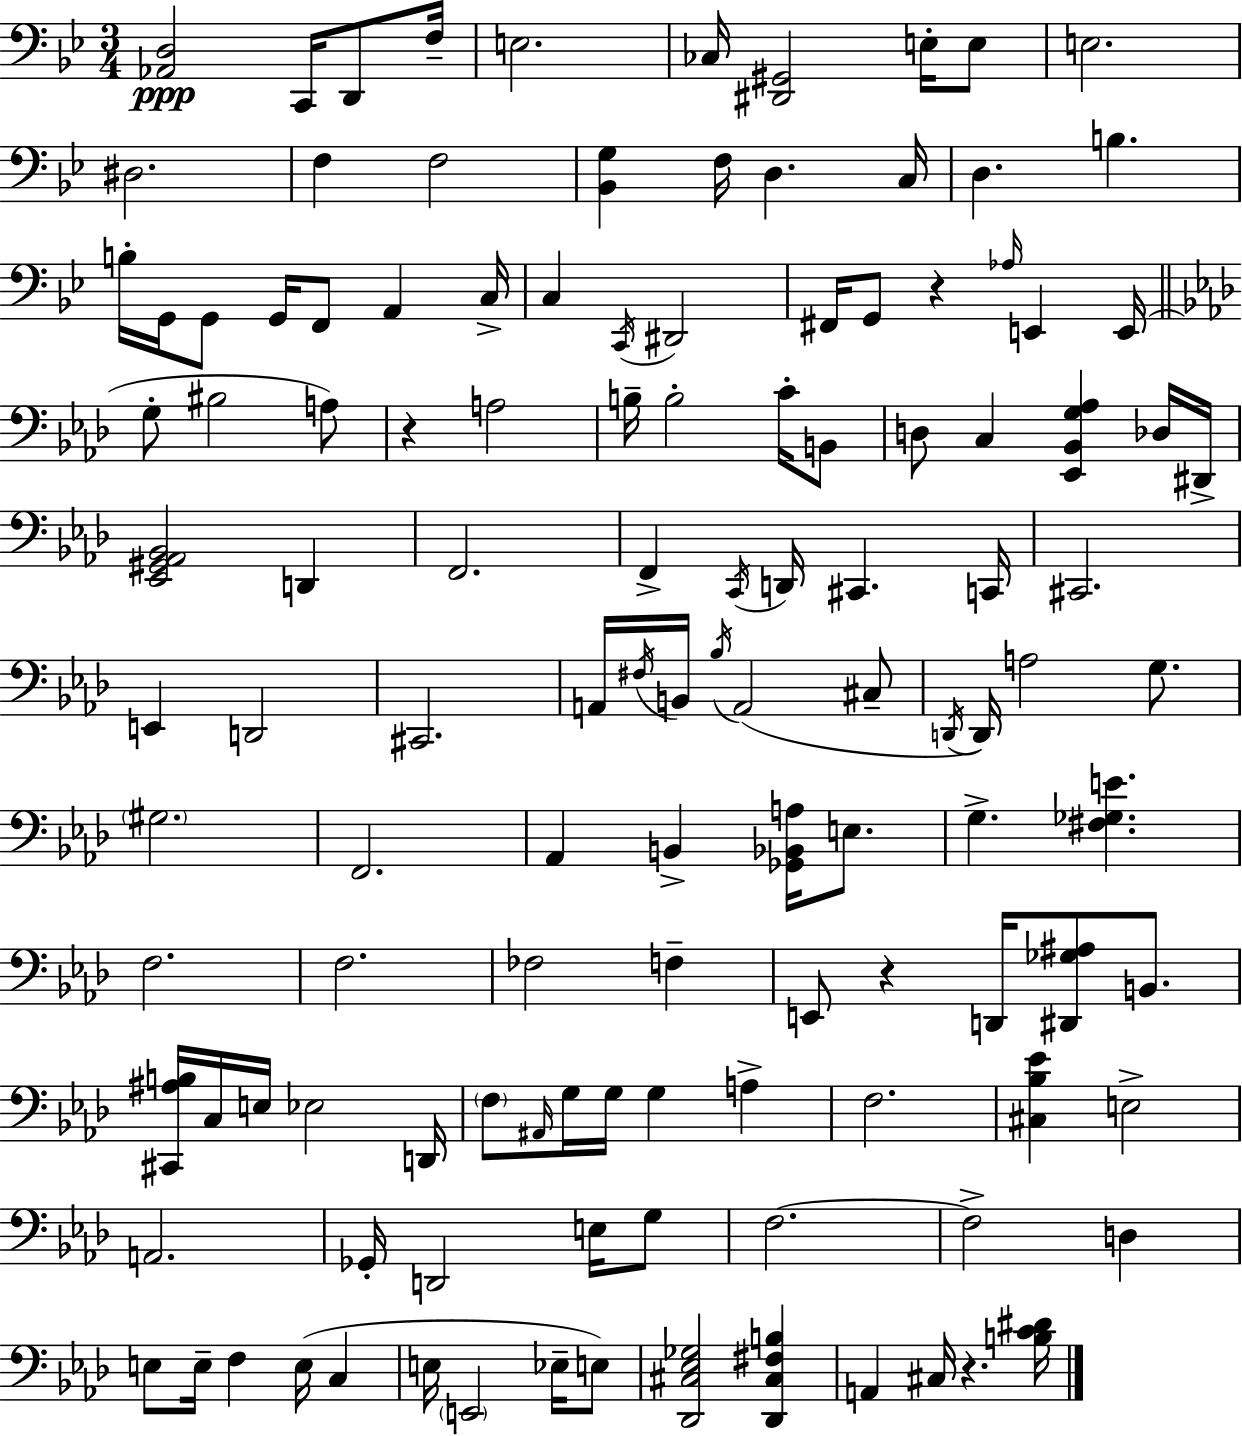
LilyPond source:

{
  \clef bass
  \numericTimeSignature
  \time 3/4
  \key bes \major
  <aes, d>2\ppp c,16 d,8 f16-- | e2. | ces16 <dis, gis,>2 e16-. e8 | e2. | \break dis2. | f4 f2 | <bes, g>4 f16 d4. c16 | d4. b4. | \break b16-. g,16 g,8 g,16 f,8 a,4 c16-> | c4 \acciaccatura { c,16 } dis,2 | fis,16 g,8 r4 \grace { aes16 } e,4 e,16( | \bar "||" \break \key aes \major g8-. bis2 a8) | r4 a2 | b16-- b2-. c'16-. b,8 | d8 c4 <ees, bes, g aes>4 des16 dis,16-> | \break <ees, gis, aes, bes,>2 d,4 | f,2. | f,4-> \acciaccatura { c,16 } d,16 cis,4. c,16 | cis,2. | \break e,4 d,2 | cis,2. | a,16 \acciaccatura { fis16 } b,16 \acciaccatura { bes16 }( a,2 cis8-- | \acciaccatura { d,16 }) d,16 a2 g8. | \break \parenthesize gis2. | f,2. | aes,4 b,4-> <ges, bes, a>16 e8. | g4.-> <fis ges e'>4. | \break f2. | f2. | fes2 f4-- | e,8 r4 d,16 <dis, ges ais>8 b,8. | \break <cis, ais b>16 c16 e16 ees2 d,16 | \parenthesize f8 \grace { ais,16 } g16 g16 g4 a4-> | f2. | <cis bes ees'>4 e2-> | \break a,2. | ges,16-. d,2 e16 g8 | f2.~ | f2-> d4 | \break e8 e16-- f4 e16( c4 | e16 \parenthesize e,2 ees16-- e8) | <des, cis ees ges>2 <des, cis fis b>4 | a,4 cis16 r4. <b c' dis'>16 | \break \bar "|."
}